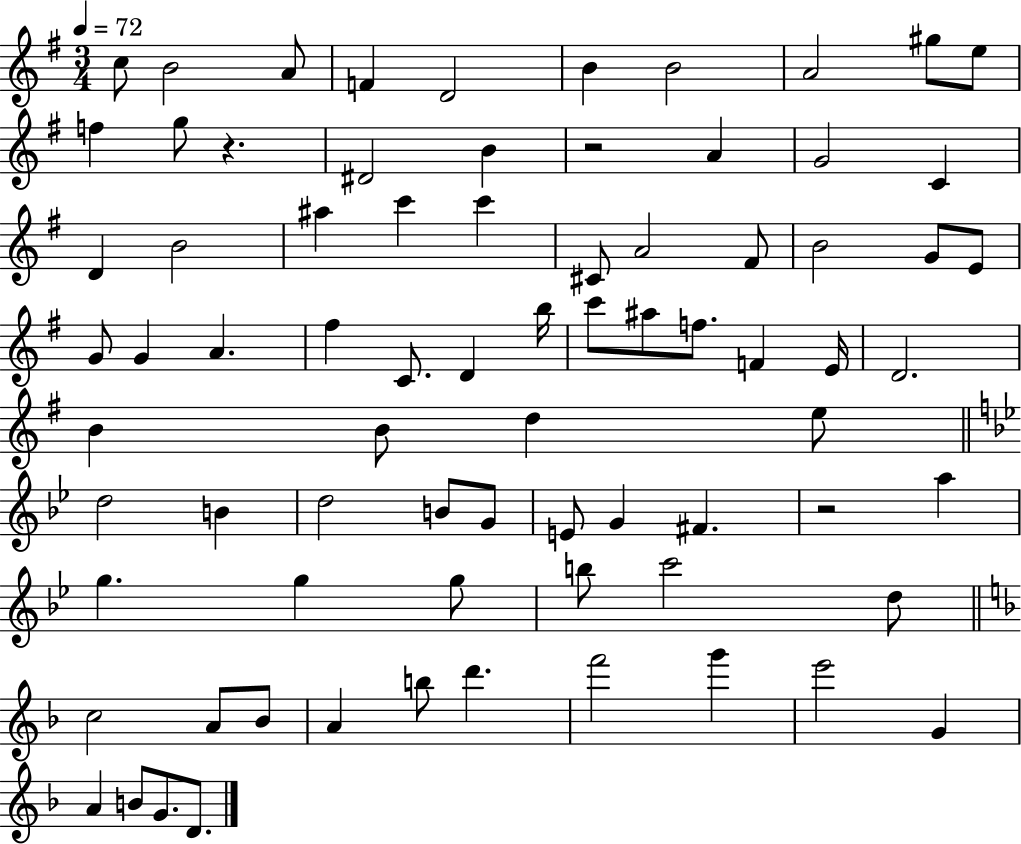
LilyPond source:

{
  \clef treble
  \numericTimeSignature
  \time 3/4
  \key g \major
  \tempo 4 = 72
  c''8 b'2 a'8 | f'4 d'2 | b'4 b'2 | a'2 gis''8 e''8 | \break f''4 g''8 r4. | dis'2 b'4 | r2 a'4 | g'2 c'4 | \break d'4 b'2 | ais''4 c'''4 c'''4 | cis'8 a'2 fis'8 | b'2 g'8 e'8 | \break g'8 g'4 a'4. | fis''4 c'8. d'4 b''16 | c'''8 ais''8 f''8. f'4 e'16 | d'2. | \break b'4 b'8 d''4 e''8 | \bar "||" \break \key bes \major d''2 b'4 | d''2 b'8 g'8 | e'8 g'4 fis'4. | r2 a''4 | \break g''4. g''4 g''8 | b''8 c'''2 d''8 | \bar "||" \break \key f \major c''2 a'8 bes'8 | a'4 b''8 d'''4. | f'''2 g'''4 | e'''2 g'4 | \break a'4 b'8 g'8. d'8. | \bar "|."
}